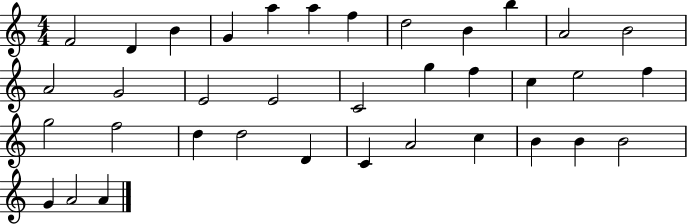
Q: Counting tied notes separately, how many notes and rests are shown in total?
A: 36